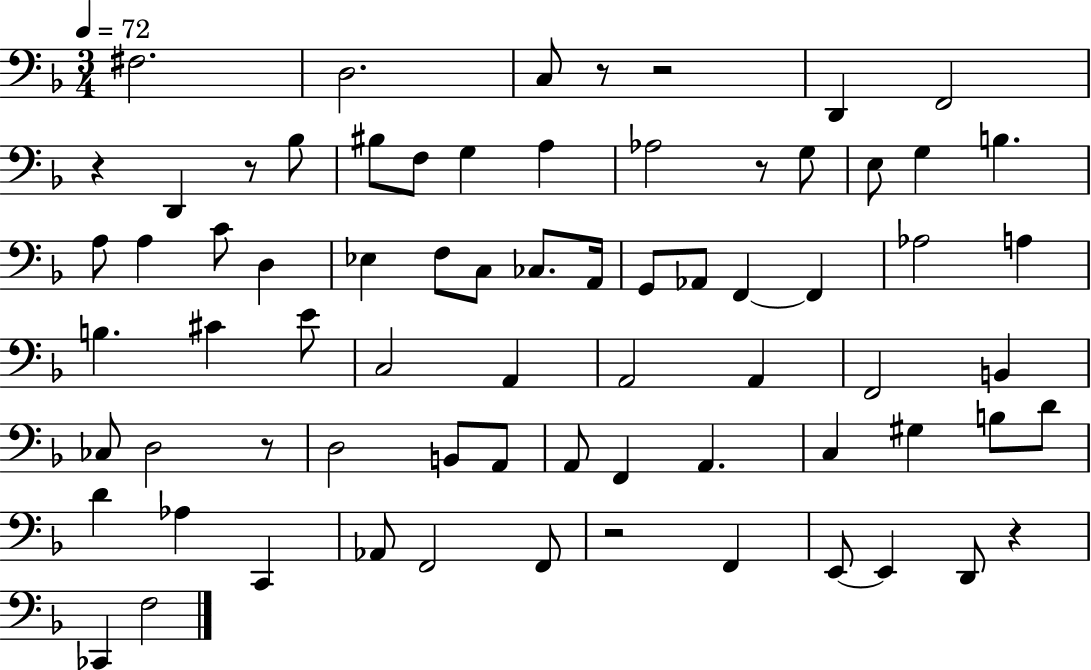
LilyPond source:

{
  \clef bass
  \numericTimeSignature
  \time 3/4
  \key f \major
  \tempo 4 = 72
  fis2. | d2. | c8 r8 r2 | d,4 f,2 | \break r4 d,4 r8 bes8 | bis8 f8 g4 a4 | aes2 r8 g8 | e8 g4 b4. | \break a8 a4 c'8 d4 | ees4 f8 c8 ces8. a,16 | g,8 aes,8 f,4~ f,4 | aes2 a4 | \break b4. cis'4 e'8 | c2 a,4 | a,2 a,4 | f,2 b,4 | \break ces8 d2 r8 | d2 b,8 a,8 | a,8 f,4 a,4. | c4 gis4 b8 d'8 | \break d'4 aes4 c,4 | aes,8 f,2 f,8 | r2 f,4 | e,8~ e,4 d,8 r4 | \break ces,4 f2 | \bar "|."
}